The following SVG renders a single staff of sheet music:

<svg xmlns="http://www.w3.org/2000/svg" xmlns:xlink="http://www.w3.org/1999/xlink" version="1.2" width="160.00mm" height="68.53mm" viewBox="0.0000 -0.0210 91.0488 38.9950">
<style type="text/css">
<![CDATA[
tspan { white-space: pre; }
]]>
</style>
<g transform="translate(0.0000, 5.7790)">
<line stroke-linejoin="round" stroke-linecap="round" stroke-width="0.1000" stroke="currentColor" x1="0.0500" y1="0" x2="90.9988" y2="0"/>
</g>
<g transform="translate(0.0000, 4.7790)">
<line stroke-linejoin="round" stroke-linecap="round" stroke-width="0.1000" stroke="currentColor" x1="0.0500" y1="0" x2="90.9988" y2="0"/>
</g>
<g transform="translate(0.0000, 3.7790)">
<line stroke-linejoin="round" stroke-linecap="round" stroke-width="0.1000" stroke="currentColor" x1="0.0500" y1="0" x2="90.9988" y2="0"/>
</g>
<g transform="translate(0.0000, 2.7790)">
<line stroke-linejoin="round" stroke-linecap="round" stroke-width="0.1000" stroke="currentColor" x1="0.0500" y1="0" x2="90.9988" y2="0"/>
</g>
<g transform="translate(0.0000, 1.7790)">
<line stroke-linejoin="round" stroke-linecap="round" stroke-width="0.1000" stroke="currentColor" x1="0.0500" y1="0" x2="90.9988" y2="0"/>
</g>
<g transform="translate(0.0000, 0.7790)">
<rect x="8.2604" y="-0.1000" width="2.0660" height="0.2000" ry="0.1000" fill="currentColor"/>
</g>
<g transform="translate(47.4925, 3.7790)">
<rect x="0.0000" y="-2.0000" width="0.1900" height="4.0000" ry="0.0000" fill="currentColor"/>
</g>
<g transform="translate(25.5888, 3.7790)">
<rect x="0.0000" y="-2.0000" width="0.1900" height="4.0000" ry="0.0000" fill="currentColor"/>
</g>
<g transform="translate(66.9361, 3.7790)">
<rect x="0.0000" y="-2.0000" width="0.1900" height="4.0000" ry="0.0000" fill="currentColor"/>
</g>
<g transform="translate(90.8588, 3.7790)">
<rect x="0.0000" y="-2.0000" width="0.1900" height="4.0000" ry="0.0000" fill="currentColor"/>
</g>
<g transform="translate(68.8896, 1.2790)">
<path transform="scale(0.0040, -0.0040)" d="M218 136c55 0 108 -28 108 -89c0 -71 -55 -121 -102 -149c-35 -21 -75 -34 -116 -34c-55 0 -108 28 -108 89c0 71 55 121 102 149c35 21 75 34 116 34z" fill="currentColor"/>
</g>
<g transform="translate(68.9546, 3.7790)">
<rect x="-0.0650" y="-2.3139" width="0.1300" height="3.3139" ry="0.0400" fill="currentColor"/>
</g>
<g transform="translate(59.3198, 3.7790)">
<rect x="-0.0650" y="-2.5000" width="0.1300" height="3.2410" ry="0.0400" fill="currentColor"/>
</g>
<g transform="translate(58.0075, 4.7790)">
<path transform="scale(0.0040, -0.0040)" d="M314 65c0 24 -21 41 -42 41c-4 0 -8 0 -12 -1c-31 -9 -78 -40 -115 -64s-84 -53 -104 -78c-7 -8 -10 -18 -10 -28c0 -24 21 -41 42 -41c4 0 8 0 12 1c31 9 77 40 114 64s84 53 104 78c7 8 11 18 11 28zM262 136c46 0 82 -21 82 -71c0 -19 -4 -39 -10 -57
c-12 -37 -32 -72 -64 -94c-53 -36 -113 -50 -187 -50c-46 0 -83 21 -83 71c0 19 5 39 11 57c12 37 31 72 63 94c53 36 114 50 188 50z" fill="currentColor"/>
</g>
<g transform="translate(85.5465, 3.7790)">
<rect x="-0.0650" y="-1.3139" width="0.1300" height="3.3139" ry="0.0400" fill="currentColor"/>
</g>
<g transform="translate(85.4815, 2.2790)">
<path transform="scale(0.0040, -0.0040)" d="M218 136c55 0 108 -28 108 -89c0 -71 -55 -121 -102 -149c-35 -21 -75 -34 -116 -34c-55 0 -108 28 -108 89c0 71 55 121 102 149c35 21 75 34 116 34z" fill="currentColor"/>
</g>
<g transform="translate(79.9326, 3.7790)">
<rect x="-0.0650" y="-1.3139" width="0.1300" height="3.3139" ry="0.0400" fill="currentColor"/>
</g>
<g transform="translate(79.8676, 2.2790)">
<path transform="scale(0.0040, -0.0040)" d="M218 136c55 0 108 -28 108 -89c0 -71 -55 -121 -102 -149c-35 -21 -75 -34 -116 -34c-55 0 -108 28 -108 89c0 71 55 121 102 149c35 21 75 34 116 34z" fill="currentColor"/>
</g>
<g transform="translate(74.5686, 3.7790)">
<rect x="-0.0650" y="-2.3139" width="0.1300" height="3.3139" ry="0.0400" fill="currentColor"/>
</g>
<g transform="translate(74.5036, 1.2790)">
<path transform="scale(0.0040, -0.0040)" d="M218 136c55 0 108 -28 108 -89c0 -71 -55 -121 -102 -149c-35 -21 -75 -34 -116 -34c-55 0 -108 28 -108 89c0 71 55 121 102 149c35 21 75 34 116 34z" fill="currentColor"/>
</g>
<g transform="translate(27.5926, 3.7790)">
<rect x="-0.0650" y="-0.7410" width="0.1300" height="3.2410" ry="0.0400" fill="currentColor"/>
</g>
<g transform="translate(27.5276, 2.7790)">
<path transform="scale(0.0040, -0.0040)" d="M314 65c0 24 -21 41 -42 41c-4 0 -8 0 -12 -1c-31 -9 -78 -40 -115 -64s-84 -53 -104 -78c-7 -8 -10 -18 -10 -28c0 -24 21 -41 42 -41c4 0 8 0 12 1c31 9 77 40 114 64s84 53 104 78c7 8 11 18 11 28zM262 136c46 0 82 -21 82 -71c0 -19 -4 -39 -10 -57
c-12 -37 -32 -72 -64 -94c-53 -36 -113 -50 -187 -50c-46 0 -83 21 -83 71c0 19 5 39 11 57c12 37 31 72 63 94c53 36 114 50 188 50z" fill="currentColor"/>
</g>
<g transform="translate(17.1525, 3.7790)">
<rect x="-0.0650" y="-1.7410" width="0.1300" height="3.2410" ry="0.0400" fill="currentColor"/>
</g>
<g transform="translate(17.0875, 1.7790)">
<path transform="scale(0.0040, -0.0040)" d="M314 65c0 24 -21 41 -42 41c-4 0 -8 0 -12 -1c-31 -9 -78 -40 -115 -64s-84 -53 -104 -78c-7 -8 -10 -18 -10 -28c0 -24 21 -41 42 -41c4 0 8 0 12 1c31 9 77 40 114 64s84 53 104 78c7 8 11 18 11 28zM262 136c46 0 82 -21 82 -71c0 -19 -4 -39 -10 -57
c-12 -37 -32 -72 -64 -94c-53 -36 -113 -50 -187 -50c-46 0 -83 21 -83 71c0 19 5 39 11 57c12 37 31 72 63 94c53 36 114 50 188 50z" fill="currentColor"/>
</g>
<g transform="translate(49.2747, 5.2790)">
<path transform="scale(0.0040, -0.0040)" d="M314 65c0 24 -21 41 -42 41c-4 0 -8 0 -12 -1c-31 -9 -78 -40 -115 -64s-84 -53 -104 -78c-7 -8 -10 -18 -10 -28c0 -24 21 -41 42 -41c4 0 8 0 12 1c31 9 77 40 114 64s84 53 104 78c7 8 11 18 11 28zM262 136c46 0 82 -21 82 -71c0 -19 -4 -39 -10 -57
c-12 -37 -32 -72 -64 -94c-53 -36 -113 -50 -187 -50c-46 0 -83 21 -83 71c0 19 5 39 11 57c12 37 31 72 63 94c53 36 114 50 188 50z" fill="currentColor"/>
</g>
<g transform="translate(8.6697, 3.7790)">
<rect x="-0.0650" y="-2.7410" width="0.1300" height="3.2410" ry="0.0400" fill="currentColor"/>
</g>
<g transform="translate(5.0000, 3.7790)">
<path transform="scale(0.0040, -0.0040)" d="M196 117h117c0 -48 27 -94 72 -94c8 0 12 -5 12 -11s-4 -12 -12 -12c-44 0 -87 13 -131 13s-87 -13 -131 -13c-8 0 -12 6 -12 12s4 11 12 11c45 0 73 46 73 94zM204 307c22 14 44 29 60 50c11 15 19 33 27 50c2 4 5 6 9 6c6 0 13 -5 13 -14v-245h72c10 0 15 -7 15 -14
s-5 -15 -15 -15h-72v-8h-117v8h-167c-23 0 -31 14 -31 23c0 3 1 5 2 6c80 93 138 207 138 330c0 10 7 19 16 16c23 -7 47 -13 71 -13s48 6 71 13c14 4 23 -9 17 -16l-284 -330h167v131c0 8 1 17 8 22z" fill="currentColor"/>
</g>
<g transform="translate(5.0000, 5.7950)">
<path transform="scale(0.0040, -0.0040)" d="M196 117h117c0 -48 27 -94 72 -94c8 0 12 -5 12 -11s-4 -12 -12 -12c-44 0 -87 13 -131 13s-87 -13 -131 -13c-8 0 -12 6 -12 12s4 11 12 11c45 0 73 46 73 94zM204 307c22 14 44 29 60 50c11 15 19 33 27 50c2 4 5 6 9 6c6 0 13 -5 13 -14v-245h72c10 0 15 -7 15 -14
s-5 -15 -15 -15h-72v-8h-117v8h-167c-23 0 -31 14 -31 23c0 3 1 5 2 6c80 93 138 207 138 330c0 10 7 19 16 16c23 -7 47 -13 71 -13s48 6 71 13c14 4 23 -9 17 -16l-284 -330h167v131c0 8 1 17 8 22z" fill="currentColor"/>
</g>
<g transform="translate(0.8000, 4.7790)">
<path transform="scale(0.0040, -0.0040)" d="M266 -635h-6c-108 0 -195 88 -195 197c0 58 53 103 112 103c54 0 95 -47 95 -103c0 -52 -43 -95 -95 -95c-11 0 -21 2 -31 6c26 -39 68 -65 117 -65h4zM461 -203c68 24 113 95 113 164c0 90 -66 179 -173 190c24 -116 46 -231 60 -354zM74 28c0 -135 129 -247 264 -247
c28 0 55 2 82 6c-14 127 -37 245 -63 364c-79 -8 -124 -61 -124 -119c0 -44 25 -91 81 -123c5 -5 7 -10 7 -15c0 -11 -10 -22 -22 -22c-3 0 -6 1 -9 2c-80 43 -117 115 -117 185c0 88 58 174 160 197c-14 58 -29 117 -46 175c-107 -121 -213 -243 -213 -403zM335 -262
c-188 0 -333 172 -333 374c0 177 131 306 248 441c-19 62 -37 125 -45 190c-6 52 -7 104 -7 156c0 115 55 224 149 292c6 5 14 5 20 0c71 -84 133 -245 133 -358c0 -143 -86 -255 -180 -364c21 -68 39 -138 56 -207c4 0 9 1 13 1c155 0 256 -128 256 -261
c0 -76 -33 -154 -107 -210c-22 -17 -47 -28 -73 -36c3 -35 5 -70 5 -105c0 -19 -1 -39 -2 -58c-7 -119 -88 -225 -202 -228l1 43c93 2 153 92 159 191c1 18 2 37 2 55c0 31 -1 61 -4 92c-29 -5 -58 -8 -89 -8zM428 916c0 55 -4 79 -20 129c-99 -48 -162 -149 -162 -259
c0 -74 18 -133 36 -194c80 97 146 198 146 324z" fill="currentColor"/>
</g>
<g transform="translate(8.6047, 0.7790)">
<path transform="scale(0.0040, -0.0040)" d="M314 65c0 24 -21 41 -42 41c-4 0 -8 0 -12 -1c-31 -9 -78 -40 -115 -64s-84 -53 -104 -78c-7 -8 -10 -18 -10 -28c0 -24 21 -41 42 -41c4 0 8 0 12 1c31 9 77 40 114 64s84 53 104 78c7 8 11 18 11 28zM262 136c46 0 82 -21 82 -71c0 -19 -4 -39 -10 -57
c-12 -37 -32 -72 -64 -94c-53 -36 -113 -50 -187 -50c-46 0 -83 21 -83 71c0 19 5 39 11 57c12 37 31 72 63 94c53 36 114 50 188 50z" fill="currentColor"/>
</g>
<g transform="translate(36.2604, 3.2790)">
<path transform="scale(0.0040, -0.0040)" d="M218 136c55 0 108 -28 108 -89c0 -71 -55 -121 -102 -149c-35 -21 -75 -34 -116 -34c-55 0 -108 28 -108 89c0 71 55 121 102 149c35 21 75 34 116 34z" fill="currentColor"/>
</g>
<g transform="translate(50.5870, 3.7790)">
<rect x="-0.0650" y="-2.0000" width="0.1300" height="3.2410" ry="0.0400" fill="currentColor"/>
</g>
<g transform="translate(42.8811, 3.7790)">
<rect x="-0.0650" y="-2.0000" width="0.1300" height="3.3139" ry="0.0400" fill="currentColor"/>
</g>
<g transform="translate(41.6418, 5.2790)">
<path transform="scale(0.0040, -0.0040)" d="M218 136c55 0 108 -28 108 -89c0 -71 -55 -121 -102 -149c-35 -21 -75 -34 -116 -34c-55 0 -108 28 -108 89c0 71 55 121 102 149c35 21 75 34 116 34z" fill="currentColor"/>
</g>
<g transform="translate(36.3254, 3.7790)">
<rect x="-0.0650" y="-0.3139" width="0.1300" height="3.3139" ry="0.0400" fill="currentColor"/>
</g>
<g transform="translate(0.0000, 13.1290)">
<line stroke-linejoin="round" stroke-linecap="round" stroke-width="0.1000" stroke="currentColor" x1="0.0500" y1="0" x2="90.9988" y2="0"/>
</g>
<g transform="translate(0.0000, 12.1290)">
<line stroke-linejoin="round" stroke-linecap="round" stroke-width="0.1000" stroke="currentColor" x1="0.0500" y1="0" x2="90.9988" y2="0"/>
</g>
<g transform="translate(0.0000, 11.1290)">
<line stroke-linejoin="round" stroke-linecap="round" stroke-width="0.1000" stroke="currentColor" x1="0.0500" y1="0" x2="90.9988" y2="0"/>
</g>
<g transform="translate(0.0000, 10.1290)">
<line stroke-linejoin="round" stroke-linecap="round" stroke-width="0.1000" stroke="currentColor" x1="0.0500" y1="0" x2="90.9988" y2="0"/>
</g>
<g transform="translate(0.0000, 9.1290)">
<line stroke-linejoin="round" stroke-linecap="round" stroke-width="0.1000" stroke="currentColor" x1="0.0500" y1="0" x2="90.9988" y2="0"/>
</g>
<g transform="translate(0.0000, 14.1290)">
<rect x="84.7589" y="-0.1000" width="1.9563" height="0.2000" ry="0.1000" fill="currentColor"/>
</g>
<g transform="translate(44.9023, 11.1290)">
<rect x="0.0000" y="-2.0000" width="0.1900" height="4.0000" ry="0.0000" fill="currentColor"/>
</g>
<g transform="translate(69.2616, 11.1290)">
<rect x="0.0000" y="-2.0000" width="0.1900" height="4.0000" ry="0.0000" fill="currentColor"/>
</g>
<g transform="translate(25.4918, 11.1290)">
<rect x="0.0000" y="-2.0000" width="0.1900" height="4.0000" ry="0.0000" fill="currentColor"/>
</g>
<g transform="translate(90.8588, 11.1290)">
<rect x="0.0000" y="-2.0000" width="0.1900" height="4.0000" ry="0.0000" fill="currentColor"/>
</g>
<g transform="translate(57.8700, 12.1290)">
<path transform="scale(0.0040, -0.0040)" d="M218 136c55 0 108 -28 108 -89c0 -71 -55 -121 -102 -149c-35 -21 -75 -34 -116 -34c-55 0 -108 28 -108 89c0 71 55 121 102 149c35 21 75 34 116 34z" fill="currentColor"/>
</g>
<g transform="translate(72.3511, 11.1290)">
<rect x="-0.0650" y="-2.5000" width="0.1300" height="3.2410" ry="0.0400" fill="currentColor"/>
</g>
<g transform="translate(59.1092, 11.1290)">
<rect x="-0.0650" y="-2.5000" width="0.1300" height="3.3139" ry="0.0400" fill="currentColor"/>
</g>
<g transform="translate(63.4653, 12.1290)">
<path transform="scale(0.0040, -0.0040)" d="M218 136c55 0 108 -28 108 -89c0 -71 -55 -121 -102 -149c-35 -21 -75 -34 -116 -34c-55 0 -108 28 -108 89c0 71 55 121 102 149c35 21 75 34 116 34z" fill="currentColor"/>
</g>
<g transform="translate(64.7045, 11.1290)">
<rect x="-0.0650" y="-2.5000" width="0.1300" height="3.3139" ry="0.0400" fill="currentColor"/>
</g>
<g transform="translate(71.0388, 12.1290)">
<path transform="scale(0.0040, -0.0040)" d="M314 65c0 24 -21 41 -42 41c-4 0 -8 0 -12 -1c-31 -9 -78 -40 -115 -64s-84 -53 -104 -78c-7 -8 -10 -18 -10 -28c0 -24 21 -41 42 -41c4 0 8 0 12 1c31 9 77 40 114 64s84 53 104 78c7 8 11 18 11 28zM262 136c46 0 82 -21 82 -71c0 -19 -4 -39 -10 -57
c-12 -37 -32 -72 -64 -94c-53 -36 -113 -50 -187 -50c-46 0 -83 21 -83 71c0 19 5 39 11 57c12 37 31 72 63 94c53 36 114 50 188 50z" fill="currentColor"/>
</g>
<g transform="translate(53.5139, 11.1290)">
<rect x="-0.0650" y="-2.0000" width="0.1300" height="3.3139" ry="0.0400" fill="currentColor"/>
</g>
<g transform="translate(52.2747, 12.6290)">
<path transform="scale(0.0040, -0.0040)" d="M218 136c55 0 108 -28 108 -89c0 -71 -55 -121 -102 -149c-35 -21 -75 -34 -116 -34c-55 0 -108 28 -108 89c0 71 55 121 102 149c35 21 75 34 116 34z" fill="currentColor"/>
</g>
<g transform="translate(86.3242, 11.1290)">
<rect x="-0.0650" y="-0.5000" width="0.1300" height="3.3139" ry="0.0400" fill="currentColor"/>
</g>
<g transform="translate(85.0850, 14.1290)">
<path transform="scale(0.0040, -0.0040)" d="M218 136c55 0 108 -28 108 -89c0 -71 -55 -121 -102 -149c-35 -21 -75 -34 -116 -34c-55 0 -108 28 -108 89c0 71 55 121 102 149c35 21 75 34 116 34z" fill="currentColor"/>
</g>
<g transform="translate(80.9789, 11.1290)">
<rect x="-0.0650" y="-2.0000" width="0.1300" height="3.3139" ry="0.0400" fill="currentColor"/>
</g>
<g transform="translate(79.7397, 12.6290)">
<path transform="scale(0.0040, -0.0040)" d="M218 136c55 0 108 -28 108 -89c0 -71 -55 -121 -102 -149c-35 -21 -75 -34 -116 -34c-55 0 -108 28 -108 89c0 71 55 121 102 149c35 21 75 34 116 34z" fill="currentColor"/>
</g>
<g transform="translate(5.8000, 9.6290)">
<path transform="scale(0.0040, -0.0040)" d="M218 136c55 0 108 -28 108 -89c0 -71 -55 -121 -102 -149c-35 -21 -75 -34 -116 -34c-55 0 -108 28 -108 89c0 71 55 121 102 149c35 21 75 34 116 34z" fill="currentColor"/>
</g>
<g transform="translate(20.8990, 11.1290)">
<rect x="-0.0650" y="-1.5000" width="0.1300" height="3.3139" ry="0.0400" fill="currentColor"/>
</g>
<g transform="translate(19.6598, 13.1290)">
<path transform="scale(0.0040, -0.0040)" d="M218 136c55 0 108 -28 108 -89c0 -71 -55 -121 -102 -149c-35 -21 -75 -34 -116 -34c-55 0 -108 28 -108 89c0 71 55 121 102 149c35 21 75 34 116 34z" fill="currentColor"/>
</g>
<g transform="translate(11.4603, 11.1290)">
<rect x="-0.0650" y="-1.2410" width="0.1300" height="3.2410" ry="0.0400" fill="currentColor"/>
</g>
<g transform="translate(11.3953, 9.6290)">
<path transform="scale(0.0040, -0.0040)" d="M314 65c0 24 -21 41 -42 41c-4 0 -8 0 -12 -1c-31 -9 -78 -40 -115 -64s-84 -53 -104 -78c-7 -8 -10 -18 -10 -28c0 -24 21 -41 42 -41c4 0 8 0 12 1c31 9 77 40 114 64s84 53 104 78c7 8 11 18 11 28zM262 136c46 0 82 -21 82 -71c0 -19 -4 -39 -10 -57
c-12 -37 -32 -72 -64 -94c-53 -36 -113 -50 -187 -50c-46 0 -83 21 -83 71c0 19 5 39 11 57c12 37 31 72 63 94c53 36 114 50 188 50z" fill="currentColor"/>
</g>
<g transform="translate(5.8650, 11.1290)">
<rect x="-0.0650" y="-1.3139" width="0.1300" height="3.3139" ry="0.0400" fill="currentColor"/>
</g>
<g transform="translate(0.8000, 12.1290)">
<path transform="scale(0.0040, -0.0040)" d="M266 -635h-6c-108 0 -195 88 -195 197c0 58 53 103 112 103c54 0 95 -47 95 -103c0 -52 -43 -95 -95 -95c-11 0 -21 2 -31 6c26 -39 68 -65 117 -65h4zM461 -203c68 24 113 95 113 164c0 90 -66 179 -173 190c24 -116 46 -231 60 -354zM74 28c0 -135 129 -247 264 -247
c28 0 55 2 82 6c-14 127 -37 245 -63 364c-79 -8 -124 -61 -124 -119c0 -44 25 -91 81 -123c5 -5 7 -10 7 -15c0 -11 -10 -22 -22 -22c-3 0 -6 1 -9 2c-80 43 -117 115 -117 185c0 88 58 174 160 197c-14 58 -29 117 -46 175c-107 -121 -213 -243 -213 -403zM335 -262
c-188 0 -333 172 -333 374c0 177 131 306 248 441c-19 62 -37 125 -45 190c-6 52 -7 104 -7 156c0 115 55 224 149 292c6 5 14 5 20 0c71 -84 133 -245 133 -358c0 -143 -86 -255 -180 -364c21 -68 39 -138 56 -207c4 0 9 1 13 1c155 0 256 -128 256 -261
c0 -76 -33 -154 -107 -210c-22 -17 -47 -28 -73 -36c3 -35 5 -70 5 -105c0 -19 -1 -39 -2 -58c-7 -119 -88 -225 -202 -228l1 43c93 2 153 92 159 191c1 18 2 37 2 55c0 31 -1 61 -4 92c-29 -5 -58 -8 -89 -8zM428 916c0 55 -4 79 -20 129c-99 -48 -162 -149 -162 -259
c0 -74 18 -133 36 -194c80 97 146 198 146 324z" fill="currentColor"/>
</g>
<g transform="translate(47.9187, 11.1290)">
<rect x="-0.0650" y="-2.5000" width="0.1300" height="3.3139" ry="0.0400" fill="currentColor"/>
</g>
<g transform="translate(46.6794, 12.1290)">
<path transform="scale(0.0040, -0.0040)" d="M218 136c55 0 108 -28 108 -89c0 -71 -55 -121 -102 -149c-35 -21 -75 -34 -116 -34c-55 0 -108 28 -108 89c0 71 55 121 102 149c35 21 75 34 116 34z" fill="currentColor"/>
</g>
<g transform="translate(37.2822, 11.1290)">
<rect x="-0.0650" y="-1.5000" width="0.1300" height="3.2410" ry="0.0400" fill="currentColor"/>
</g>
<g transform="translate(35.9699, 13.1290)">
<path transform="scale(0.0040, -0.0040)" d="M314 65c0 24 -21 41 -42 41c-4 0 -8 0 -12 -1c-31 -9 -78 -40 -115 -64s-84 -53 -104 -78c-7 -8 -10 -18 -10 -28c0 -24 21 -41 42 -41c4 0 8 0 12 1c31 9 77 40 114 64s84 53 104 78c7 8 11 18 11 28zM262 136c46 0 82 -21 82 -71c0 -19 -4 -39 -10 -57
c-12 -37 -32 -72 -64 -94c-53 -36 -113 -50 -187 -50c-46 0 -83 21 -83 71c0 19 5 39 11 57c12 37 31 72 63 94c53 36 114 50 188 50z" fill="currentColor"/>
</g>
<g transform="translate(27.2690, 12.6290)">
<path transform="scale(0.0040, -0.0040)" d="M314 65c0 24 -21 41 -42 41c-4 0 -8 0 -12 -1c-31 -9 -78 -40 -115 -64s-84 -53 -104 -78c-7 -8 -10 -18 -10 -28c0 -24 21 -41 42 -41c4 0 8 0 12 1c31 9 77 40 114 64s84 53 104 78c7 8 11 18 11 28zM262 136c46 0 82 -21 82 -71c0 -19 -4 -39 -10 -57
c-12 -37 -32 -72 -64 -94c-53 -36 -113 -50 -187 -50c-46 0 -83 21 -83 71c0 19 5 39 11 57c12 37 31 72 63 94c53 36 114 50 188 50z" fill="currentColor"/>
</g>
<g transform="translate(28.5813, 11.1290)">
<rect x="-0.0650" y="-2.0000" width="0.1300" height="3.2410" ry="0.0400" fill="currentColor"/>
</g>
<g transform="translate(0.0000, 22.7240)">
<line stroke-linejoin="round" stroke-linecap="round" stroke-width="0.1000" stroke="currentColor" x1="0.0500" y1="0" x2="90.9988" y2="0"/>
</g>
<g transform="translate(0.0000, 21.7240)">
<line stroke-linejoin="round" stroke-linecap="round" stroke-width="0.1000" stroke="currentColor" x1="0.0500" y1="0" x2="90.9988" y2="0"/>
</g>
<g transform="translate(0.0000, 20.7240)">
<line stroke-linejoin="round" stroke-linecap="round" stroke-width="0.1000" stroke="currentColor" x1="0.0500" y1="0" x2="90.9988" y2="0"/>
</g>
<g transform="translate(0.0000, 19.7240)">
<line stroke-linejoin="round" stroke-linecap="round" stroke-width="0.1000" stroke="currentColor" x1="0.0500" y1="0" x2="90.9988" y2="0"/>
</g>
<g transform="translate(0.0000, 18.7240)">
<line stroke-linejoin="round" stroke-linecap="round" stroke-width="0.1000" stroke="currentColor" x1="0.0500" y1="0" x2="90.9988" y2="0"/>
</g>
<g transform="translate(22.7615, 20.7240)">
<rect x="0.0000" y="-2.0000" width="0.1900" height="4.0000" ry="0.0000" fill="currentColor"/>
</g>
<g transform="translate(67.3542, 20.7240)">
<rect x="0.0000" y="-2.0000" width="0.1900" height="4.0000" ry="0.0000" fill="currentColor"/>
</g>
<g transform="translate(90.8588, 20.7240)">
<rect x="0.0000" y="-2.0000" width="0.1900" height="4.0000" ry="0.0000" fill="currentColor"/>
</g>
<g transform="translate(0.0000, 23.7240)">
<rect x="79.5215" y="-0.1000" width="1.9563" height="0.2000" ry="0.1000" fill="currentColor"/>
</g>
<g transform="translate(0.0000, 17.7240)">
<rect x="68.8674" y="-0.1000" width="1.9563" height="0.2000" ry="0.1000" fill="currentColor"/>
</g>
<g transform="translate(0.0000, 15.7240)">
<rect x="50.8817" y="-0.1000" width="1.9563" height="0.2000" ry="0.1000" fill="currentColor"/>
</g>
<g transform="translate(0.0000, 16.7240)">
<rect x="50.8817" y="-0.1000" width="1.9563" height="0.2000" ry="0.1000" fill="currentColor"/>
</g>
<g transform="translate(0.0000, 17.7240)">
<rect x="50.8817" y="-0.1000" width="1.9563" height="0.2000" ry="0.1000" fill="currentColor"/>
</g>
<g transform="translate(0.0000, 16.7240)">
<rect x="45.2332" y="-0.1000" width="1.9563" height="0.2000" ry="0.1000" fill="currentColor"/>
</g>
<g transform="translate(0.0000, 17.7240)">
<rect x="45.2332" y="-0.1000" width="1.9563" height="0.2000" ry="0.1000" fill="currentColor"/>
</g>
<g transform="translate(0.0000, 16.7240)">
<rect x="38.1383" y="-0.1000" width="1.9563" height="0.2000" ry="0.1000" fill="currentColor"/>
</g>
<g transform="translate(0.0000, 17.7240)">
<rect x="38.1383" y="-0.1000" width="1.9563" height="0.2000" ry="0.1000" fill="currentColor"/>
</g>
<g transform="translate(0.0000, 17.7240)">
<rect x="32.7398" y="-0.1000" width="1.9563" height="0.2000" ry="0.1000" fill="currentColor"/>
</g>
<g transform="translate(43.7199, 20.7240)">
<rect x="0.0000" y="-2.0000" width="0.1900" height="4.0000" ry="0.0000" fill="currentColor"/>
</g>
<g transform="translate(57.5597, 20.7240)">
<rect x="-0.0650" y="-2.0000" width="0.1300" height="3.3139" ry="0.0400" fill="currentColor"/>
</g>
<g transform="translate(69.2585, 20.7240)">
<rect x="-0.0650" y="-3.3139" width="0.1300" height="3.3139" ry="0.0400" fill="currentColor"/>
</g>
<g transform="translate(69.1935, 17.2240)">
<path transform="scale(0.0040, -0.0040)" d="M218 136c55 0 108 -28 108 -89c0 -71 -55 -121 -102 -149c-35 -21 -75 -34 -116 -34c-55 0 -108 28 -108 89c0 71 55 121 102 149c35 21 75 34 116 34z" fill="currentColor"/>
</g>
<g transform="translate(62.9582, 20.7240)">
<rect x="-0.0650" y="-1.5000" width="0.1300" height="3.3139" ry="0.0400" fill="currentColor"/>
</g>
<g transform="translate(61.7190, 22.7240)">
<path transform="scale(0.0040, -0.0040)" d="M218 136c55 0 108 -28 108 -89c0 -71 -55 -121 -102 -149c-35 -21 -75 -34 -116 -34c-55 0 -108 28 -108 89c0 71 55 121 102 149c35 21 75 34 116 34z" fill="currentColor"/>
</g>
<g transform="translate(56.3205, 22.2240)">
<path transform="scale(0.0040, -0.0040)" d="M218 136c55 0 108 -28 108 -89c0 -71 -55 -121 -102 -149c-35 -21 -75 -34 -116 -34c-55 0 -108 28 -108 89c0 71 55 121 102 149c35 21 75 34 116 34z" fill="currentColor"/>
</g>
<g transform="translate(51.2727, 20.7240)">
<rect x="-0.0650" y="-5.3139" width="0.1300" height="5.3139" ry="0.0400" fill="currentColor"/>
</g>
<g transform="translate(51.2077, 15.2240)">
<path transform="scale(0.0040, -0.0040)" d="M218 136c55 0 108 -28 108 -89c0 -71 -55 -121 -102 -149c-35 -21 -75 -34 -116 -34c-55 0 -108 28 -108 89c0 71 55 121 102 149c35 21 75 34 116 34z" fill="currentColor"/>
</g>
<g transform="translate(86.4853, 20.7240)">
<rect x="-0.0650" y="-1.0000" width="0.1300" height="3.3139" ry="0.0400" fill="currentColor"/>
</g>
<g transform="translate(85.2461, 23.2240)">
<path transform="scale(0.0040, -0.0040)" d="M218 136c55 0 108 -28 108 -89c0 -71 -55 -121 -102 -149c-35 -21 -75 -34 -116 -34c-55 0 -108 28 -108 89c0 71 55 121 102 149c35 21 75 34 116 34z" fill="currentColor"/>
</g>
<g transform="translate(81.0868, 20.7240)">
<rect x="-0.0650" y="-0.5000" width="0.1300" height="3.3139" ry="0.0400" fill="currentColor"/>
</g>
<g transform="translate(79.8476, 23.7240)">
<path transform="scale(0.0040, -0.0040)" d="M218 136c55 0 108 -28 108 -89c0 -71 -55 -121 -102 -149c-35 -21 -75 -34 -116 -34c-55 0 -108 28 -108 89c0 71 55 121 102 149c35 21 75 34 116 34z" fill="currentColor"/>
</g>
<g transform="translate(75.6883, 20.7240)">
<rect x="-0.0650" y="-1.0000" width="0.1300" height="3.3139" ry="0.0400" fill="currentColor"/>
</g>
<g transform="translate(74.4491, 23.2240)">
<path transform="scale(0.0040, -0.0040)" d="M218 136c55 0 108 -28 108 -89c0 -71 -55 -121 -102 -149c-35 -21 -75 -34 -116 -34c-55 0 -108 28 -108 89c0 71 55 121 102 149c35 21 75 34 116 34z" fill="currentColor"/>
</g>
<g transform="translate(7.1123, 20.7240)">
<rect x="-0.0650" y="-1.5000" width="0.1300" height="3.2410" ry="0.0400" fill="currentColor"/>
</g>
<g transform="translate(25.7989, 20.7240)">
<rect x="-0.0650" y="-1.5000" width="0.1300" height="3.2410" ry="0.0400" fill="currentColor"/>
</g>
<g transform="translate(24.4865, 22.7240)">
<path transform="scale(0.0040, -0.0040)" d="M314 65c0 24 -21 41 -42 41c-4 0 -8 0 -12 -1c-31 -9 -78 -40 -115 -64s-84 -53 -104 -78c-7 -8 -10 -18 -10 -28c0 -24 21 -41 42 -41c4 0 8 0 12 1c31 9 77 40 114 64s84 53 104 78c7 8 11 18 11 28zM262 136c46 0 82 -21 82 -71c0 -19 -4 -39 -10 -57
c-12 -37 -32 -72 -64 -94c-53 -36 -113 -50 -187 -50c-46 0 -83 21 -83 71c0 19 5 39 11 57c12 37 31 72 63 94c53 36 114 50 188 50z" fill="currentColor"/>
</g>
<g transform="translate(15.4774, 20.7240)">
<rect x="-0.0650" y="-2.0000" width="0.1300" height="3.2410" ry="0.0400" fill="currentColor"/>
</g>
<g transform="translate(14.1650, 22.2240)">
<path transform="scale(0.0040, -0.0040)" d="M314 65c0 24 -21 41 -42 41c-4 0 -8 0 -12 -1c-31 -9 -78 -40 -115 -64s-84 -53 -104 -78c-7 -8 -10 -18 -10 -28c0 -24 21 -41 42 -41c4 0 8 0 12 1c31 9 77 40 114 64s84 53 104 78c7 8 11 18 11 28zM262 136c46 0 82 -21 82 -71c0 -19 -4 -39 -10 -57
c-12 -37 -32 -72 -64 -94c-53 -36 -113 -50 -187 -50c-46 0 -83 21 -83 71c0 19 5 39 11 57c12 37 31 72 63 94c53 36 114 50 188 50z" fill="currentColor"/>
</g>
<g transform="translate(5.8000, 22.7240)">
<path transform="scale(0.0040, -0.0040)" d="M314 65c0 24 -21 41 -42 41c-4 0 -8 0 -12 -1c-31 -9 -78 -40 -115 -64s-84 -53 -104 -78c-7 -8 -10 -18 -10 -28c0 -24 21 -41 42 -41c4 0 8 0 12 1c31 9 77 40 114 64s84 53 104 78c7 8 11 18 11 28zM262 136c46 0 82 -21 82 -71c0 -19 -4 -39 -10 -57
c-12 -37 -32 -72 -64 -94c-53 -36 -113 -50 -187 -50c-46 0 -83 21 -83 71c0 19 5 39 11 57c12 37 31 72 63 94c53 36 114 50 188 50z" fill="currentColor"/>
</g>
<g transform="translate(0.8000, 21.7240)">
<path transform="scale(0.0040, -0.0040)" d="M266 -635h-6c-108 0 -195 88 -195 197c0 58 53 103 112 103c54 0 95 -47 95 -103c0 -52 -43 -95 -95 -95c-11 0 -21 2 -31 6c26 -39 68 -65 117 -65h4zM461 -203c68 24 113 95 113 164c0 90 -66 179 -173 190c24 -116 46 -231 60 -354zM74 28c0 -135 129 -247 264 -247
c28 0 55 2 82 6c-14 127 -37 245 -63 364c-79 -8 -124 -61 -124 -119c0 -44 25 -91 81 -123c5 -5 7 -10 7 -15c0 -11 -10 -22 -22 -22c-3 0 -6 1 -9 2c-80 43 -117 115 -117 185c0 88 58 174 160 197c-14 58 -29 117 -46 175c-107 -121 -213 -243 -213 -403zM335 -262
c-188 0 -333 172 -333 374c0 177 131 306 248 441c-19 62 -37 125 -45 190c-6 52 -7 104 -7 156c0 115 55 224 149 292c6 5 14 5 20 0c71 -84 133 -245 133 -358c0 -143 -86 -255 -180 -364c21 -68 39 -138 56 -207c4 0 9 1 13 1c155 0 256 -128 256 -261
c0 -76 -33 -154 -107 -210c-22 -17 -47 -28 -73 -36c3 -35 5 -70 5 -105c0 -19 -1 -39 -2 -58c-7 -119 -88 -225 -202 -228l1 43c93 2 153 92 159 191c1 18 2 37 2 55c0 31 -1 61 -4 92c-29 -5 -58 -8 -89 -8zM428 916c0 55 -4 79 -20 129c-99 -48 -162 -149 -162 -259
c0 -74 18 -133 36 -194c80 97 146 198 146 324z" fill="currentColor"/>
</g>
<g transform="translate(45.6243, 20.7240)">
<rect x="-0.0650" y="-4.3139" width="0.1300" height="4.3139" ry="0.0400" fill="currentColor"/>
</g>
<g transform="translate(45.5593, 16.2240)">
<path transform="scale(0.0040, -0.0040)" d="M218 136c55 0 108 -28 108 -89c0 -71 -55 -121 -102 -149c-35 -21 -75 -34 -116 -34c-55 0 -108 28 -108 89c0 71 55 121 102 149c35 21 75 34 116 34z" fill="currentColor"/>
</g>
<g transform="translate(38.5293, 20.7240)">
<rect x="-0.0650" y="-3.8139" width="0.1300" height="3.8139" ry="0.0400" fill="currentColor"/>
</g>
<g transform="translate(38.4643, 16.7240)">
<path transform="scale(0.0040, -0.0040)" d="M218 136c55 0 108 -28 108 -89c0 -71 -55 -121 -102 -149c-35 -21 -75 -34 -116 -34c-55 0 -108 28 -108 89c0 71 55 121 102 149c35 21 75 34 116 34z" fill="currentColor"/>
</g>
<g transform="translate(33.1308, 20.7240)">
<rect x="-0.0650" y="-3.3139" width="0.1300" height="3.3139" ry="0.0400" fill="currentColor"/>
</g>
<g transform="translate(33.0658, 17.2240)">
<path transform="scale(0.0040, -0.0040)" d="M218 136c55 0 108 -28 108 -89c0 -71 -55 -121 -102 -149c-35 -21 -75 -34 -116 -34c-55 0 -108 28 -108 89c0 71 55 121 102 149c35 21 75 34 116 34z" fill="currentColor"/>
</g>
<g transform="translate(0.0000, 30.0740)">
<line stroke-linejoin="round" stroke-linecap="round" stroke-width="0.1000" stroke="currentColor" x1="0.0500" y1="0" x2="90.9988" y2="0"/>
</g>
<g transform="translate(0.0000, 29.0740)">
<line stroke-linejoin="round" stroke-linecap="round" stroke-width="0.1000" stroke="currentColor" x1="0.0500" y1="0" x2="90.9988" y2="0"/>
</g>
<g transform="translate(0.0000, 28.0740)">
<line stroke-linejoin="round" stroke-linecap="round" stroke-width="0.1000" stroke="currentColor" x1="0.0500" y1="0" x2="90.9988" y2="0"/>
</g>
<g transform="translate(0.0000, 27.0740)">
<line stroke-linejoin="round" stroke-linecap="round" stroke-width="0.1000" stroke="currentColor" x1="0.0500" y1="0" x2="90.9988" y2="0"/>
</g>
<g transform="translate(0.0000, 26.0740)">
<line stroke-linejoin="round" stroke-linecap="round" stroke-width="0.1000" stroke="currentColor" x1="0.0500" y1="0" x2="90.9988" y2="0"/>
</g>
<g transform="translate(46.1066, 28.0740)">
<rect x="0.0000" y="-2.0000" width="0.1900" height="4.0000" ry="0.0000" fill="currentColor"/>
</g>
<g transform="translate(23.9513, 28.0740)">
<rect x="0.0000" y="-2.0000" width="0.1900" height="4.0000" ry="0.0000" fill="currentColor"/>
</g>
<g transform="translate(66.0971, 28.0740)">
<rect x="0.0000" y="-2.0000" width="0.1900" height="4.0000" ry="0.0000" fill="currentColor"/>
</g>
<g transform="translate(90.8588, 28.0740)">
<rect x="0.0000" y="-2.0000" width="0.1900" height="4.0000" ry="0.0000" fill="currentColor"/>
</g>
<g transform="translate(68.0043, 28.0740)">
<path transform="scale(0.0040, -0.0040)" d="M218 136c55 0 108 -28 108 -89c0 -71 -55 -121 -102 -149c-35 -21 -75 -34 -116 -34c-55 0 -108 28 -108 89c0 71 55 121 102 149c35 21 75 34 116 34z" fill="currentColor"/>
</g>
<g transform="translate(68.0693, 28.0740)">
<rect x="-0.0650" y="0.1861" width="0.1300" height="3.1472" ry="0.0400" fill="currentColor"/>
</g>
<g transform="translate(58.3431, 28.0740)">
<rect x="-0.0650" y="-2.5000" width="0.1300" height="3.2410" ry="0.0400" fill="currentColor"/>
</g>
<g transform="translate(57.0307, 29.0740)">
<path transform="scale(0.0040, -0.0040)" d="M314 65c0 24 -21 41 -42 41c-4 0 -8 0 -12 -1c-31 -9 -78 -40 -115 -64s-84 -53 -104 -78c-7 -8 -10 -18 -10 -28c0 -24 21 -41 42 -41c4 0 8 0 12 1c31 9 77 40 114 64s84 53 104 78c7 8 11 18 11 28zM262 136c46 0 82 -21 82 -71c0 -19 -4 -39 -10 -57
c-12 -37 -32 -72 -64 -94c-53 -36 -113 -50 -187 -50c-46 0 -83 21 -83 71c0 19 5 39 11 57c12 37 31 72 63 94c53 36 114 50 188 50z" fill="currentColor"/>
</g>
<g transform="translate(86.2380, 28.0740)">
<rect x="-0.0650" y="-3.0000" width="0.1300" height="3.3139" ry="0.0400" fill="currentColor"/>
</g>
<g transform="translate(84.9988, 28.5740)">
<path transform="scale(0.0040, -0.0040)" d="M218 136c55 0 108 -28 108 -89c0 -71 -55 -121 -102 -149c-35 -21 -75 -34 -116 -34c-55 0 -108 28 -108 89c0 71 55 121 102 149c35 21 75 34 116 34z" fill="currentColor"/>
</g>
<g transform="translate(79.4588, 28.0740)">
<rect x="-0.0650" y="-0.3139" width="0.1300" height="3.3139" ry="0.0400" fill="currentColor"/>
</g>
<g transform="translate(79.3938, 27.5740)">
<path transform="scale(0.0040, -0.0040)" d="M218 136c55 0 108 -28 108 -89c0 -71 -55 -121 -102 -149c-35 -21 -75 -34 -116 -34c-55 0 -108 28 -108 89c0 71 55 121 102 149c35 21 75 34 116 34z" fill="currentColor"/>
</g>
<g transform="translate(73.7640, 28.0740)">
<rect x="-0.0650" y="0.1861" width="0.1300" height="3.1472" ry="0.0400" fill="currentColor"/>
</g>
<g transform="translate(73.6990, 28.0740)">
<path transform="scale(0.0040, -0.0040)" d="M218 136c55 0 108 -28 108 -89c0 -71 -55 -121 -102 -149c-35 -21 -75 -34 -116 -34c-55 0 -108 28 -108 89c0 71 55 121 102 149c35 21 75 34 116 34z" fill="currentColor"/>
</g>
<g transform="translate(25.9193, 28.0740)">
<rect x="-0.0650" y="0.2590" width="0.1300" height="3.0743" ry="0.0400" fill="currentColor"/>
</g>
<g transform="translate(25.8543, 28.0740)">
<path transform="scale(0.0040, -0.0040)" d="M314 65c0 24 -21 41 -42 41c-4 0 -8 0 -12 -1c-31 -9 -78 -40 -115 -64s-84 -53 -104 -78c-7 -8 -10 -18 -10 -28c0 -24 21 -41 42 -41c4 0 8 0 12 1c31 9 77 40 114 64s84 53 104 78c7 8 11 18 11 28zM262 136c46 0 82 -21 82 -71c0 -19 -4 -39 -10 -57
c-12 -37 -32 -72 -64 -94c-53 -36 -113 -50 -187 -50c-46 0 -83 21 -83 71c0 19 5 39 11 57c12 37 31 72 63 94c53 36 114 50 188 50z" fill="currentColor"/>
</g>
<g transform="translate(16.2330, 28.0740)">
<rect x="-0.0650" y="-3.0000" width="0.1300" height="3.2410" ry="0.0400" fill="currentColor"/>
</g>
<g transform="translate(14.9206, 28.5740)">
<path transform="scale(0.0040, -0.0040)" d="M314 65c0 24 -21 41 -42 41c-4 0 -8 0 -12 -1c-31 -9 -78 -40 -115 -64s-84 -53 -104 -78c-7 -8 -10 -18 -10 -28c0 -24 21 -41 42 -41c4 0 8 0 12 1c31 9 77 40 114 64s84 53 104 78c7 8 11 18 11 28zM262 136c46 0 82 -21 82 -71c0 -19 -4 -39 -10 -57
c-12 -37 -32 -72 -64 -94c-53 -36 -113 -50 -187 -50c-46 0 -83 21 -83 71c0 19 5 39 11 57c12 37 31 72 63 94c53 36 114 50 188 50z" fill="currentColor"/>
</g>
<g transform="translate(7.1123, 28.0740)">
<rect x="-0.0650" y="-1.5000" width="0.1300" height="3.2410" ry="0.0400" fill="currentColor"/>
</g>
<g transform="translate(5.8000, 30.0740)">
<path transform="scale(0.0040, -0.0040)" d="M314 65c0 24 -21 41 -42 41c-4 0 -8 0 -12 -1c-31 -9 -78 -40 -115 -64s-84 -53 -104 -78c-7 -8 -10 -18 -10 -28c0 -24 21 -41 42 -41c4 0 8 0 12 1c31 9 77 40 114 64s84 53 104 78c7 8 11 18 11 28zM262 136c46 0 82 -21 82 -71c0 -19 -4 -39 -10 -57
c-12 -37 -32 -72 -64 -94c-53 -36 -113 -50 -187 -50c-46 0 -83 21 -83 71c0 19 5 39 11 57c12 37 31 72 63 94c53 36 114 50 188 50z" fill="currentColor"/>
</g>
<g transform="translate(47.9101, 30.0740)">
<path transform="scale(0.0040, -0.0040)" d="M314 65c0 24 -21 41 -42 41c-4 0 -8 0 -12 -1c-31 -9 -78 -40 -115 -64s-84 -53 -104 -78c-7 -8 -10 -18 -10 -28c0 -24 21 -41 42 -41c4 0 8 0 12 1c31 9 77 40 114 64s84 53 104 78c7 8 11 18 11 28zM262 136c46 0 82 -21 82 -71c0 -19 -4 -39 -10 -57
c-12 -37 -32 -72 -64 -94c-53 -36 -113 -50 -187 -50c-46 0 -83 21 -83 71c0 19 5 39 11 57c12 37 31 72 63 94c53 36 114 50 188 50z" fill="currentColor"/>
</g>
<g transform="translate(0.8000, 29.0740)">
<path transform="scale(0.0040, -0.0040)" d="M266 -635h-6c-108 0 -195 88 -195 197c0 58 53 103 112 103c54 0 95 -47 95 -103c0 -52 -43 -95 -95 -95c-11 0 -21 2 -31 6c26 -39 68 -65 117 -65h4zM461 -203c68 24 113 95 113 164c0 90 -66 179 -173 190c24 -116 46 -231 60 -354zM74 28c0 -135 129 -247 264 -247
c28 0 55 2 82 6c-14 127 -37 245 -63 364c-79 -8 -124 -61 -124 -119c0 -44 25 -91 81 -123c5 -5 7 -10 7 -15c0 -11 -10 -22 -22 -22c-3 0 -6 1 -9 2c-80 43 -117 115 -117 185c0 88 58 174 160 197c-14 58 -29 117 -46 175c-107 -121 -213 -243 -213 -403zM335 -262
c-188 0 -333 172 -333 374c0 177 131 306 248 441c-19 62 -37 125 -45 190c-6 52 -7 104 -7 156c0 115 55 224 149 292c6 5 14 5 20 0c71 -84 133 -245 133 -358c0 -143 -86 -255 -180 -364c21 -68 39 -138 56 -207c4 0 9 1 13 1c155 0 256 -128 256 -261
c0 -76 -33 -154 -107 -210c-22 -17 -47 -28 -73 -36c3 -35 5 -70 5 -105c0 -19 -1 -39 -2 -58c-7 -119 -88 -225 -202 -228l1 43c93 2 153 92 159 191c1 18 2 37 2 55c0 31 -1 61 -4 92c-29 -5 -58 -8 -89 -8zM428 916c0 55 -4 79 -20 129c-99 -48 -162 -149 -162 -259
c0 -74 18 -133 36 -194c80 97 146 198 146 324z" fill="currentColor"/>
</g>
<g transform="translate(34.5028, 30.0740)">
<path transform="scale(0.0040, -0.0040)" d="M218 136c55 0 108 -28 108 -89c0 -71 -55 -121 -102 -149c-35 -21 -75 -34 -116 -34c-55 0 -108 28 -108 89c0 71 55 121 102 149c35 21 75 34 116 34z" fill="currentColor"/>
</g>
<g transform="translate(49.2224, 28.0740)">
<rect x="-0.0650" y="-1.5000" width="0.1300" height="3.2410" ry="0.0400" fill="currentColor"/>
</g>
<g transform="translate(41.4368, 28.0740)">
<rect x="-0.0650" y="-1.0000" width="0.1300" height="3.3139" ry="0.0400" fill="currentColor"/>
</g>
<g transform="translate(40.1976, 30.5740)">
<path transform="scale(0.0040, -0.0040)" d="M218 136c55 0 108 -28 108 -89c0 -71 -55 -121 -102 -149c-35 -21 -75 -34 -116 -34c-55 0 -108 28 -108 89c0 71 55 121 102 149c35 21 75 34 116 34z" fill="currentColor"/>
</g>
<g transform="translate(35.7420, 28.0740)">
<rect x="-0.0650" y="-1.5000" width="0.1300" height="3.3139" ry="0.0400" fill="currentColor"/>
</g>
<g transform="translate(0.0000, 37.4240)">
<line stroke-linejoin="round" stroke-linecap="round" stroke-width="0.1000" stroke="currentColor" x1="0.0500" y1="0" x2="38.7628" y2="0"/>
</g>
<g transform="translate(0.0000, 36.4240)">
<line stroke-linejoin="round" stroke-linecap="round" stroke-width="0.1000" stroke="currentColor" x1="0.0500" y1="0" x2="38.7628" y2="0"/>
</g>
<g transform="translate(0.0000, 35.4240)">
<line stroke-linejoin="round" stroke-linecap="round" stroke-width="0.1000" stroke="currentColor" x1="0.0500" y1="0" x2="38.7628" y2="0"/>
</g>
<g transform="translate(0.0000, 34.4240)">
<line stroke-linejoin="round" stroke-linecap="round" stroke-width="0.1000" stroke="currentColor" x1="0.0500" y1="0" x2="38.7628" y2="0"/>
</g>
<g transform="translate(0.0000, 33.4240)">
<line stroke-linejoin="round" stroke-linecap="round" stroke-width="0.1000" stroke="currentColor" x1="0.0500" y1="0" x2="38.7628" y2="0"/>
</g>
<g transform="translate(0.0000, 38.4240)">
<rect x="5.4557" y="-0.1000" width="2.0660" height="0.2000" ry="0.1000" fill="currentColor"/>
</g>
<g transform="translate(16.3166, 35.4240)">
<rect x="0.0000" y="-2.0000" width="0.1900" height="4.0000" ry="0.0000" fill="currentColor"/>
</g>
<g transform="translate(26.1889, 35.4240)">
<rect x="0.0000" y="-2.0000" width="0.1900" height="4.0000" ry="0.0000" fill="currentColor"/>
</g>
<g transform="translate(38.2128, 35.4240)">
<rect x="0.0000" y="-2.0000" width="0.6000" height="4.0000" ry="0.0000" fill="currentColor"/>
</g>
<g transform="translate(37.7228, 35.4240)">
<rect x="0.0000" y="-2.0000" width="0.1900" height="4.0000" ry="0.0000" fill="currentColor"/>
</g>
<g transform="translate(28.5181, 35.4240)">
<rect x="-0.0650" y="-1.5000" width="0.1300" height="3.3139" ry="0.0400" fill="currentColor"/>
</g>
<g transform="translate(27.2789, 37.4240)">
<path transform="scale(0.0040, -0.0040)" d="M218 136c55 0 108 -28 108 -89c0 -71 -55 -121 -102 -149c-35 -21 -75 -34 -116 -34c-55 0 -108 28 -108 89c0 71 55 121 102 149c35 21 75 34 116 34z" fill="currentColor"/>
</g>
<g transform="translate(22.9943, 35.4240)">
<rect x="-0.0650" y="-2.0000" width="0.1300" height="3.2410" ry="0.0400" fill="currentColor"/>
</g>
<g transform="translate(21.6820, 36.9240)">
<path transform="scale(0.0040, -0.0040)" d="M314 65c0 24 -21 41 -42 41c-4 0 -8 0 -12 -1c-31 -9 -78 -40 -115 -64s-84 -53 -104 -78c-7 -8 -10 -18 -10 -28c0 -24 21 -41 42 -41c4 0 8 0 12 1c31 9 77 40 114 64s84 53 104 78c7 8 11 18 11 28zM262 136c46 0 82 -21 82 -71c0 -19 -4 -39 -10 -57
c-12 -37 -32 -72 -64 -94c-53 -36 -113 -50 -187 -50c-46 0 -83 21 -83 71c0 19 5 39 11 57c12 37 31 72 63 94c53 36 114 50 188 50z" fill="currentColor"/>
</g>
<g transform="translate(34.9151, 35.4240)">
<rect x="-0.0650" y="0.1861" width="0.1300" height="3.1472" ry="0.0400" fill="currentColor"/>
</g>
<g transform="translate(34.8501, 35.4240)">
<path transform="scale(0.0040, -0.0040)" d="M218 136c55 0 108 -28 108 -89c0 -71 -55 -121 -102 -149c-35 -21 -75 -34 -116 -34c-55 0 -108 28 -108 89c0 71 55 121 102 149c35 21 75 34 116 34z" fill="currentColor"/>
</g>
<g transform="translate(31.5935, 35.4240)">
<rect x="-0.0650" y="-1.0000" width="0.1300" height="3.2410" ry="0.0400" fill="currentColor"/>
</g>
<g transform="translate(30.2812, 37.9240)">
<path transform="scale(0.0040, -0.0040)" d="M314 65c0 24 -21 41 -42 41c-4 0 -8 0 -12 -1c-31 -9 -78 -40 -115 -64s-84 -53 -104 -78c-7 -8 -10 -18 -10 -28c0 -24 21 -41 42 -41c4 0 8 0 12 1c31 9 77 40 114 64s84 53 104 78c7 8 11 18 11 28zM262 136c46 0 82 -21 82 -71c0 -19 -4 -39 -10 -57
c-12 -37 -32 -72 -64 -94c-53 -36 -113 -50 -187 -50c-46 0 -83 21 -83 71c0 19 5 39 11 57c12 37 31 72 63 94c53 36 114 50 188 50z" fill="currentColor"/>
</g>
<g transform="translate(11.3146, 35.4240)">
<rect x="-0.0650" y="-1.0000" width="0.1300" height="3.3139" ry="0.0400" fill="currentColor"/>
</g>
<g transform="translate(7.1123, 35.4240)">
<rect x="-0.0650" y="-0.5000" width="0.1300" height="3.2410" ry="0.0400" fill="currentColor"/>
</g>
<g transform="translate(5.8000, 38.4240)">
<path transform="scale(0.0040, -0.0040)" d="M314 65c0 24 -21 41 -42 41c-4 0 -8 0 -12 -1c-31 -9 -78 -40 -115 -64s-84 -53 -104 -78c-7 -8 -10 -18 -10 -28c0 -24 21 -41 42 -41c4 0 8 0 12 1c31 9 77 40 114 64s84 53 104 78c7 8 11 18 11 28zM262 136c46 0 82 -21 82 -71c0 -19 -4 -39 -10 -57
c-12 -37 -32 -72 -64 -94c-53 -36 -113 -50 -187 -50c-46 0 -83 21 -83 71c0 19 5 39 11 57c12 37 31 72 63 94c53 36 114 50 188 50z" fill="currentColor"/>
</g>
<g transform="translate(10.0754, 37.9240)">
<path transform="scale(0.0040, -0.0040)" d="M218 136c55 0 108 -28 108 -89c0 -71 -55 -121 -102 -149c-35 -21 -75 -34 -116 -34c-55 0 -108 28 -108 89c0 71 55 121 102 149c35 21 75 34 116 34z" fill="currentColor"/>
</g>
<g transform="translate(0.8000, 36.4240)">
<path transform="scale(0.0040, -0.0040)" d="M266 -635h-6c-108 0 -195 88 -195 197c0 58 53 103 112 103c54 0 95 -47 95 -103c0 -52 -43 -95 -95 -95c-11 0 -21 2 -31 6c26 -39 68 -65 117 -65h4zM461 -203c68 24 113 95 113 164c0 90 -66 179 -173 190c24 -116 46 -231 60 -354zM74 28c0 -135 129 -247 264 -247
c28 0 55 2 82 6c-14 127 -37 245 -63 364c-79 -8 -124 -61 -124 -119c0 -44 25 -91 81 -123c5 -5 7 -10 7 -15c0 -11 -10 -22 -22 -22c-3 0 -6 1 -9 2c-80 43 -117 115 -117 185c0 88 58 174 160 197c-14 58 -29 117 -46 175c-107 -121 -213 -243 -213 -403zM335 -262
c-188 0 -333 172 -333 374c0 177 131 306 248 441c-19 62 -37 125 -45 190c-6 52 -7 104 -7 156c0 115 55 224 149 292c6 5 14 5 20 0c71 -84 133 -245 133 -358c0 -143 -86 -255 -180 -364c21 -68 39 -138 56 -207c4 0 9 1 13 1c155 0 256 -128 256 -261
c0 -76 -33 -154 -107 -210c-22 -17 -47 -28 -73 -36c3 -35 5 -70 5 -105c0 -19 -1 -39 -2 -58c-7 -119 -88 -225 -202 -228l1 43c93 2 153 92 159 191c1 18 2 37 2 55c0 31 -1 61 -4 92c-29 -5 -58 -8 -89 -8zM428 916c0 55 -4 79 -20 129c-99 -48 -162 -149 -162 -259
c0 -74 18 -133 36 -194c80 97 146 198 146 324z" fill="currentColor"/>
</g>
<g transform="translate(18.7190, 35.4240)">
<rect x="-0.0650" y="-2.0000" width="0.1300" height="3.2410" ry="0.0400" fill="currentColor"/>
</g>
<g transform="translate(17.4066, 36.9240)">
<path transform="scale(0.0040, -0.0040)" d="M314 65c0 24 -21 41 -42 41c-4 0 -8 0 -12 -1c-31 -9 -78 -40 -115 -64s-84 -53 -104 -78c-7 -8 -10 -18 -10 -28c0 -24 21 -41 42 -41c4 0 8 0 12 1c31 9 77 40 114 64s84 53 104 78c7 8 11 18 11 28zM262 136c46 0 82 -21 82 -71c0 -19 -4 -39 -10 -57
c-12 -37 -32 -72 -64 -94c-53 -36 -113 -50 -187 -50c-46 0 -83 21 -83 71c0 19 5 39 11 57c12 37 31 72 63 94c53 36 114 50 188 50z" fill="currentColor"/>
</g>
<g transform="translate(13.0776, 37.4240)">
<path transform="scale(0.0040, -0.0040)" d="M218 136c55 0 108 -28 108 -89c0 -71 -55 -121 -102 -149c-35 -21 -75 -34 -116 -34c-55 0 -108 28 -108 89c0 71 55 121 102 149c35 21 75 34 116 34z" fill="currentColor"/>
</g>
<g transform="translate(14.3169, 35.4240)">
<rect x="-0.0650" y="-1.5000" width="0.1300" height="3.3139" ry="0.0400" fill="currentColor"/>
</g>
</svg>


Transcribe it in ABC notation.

X:1
T:
M:4/4
L:1/8
K:C
a4 f4 | d4 c2 F2 | F4 G4 | g2 g2 e2 e2 |
e2 e4 E2 | F4 E4 | G2 F2 G2 G2 | G4 F2 C2 |
E4 F4 | E4 b2 c'2 | d'2 f'2 F2 E2 | b2 D2 C2 D2 |
E4 A4 | B4 E2 D2 | E4 G4 | B2 B2 c2 A2 |
C4 D2 E2 | F4 F4 | E2 D4 B2 |]